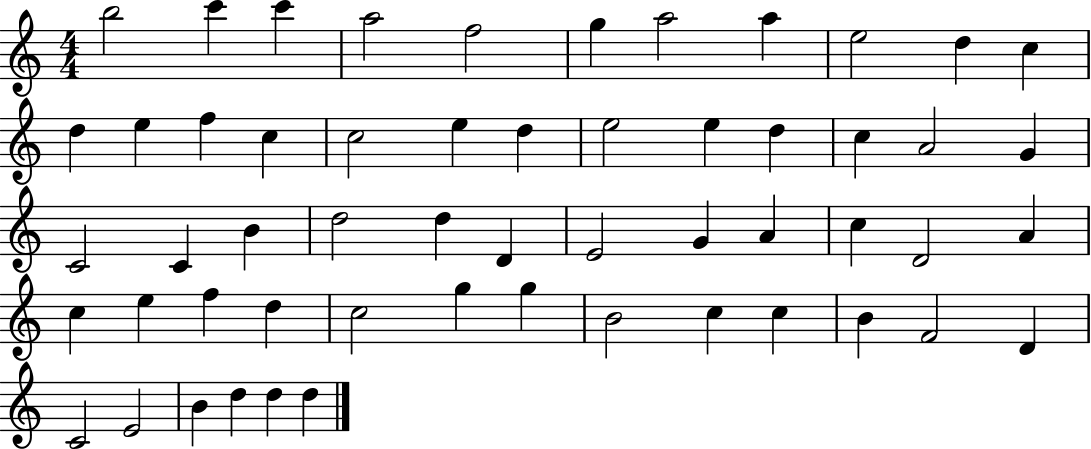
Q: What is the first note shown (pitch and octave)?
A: B5